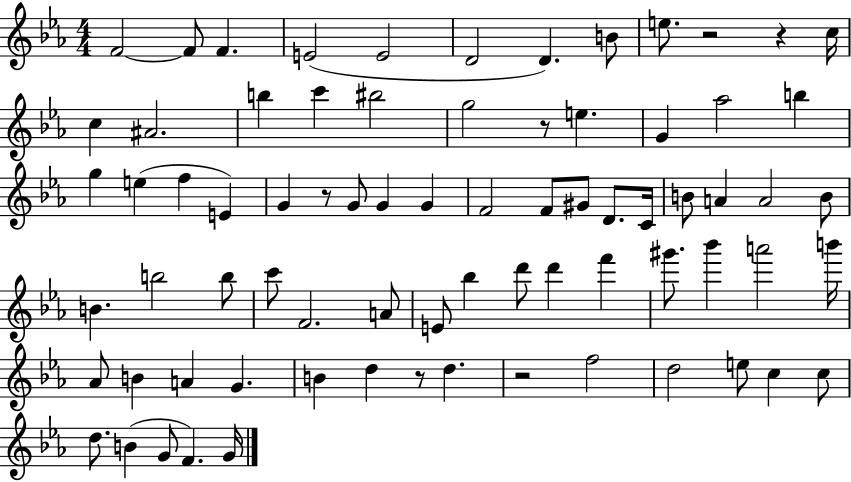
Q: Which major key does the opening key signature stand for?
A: Eb major